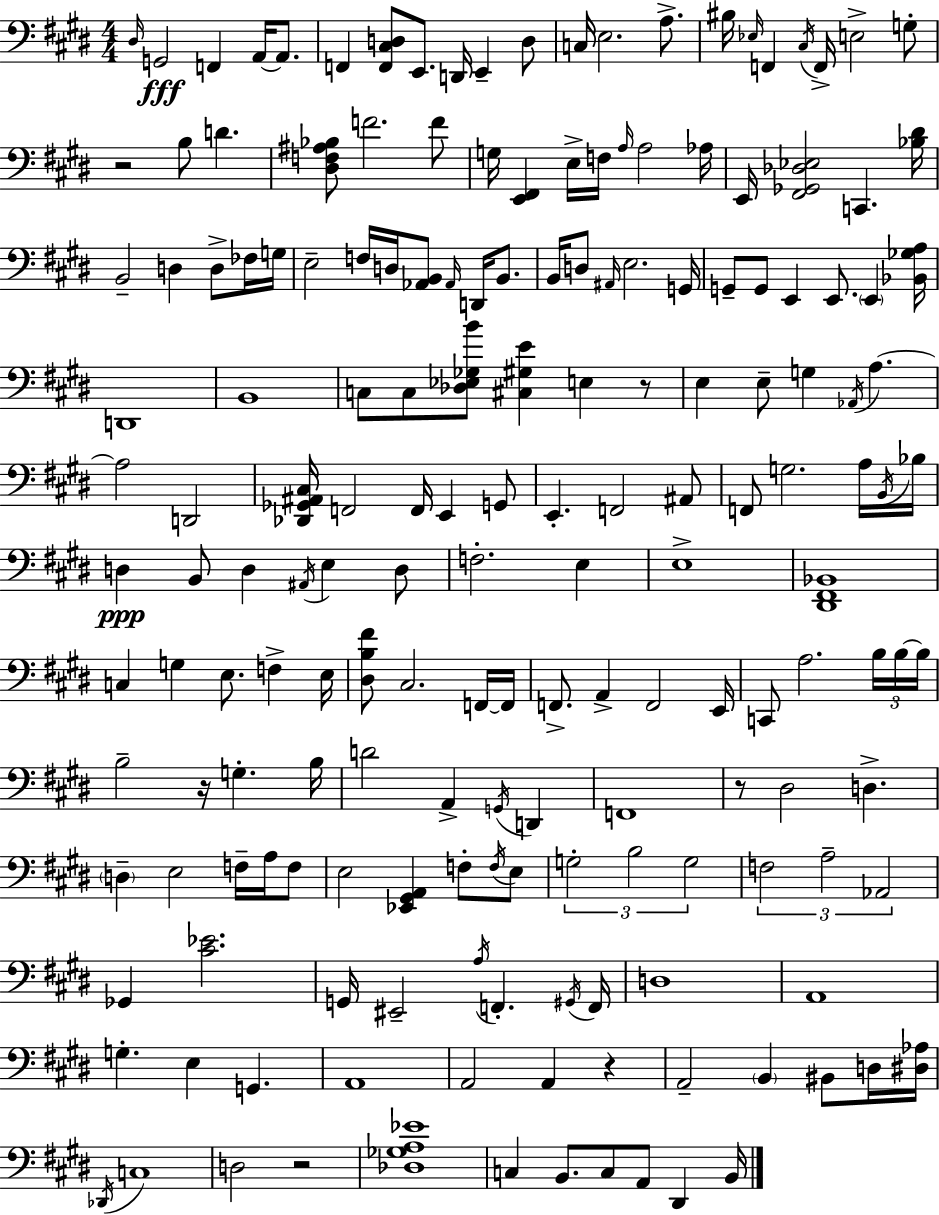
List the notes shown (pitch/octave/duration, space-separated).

{D#3/s} G2/h F2/q A2/s A2/e. F2/q [F2,C#3,D3]/e E2/e. D2/s E2/q D3/e C3/s E3/h. A3/e. B#3/s {Eb3/s} F2/q {C#3/s} F2/s E3/h G3/e R/h B3/e D4/q. [D#3,F3,A#3,Bb3]/e F4/h. F4/e G3/s [E2,F#2]/q E3/s F3/s {A3/s} A3/h Ab3/s E2/s [F#2,Gb2,Db3,Eb3]/h C2/q. [Bb3,D#4]/s B2/h D3/q D3/e Fb3/s G3/s E3/h F3/s D3/s [Ab2,B2]/e {Ab2/s} D2/s B2/e. B2/s D3/e {A#2/s} E3/h. G2/s G2/e G2/e E2/q E2/e. E2/q [Bb2,Gb3,A3]/s D2/w B2/w C3/e C3/e [Db3,Eb3,Gb3,B4]/e [C#3,G#3,E4]/q E3/q R/e E3/q E3/e G3/q {Ab2/s} A3/q. A3/h D2/h [Db2,Gb2,A#2,C#3]/s F2/h F2/s E2/q G2/e E2/q. F2/h A#2/e F2/e G3/h. A3/s {B2/s} Bb3/s D3/q B2/e D3/q {A#2/s} E3/q D3/e F3/h. E3/q E3/w [D#2,F#2,Bb2]/w C3/q G3/q E3/e. F3/q E3/s [D#3,B3,F#4]/e C#3/h. F2/s F2/s F2/e. A2/q F2/h E2/s C2/e A3/h. 3(B3/s B3/s B3/s) B3/h R/s G3/q. B3/s D4/h A2/q {G2/s} D2/q F2/w R/e D#3/h D3/q. D3/q E3/h F3/s A3/s F3/e E3/h [Eb2,G#2,A2]/q F3/e {F3/s} E3/e 3(G3/h B3/h G3/h) 3(F3/h A3/h Ab2/h) Gb2/q [C#4,Eb4]/h. G2/s E#2/h {A3/s} F2/q. {G#2/s} F2/s D3/w A2/w G3/q. E3/q G2/q. A2/w A2/h A2/q R/q A2/h B2/q B#2/e D3/s [D#3,Ab3]/s {Db2/s} C3/w D3/h R/h [Db3,Gb3,A3,Eb4]/w C3/q B2/e. C3/e A2/e D#2/q B2/s